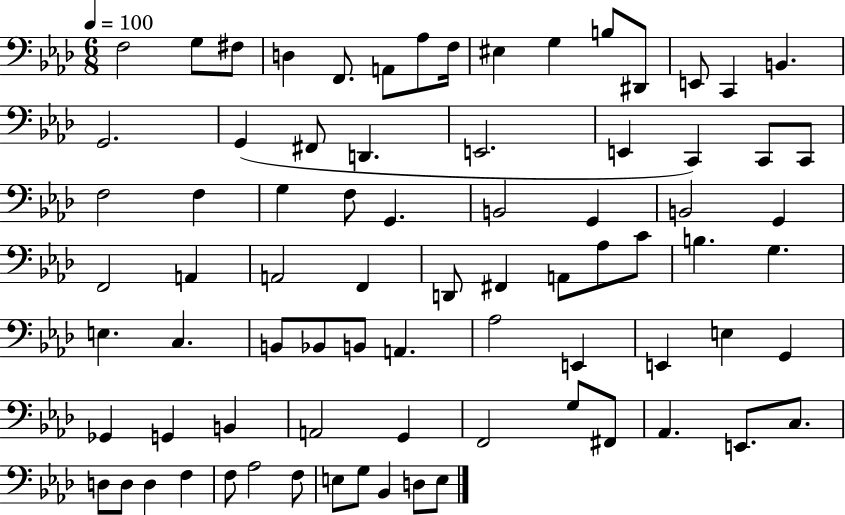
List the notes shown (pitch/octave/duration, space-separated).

F3/h G3/e F#3/e D3/q F2/e. A2/e Ab3/e F3/s E#3/q G3/q B3/e D#2/e E2/e C2/q B2/q. G2/h. G2/q F#2/e D2/q. E2/h. E2/q C2/q C2/e C2/e F3/h F3/q G3/q F3/e G2/q. B2/h G2/q B2/h G2/q F2/h A2/q A2/h F2/q D2/e F#2/q A2/e Ab3/e C4/e B3/q. G3/q. E3/q. C3/q. B2/e Bb2/e B2/e A2/q. Ab3/h E2/q E2/q E3/q G2/q Gb2/q G2/q B2/q A2/h G2/q F2/h G3/e F#2/e Ab2/q. E2/e. C3/e. D3/e D3/e D3/q F3/q F3/e Ab3/h F3/e E3/e G3/e Bb2/q D3/e E3/e